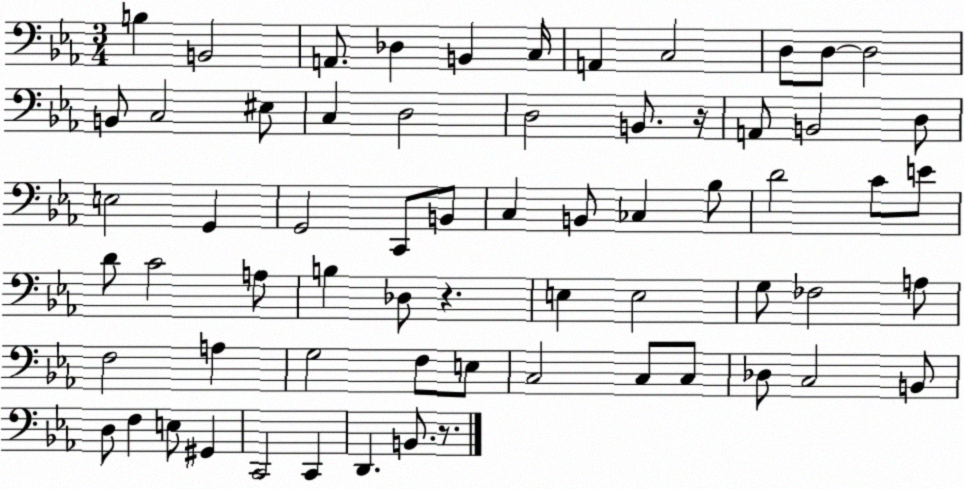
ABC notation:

X:1
T:
M:3/4
L:1/8
K:Eb clef=bass
=B,2 =B,,4 | =A,,3/2 _D,2 =B,,2 C,/2 | =A,,2 C,4 | D, D,- D,4 |
=B,, C,4 ^E, | C,2 D,4 | D,4 =B,,3/2 z/2 | =A,, =B,,4 D, |
=E,4 G,,2 | G,,4 C,, =B,, | C,2 =B,, _C,2 _B, | D4 C =E |
D C4 =A, | =B,2 _D, z3 | =E,2 =E,4 | G, _F,4 =A, |
F,4 =A,2 | G,4 F, =E, | C,4 C, C, | _D, C,4 =B,, |
D, F,2 =E, ^G,,2 | C,,4 C,,2 | D,,3 =B,,3/2 z3/2 |]